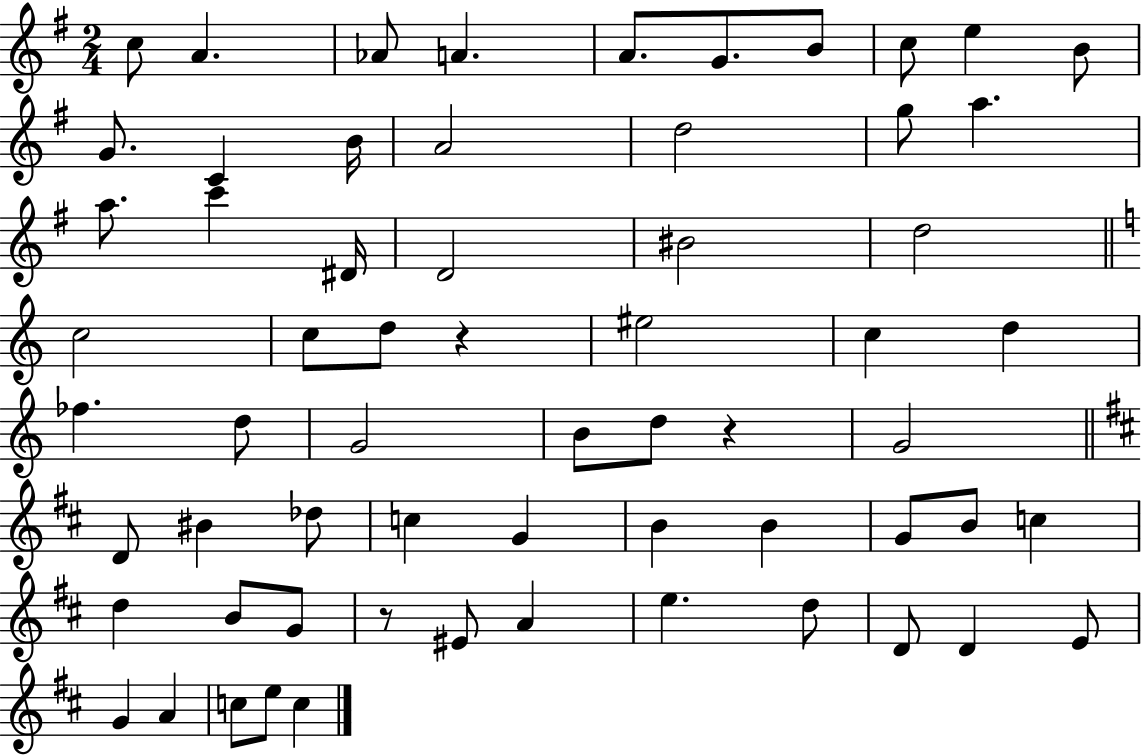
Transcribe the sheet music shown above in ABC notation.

X:1
T:
M:2/4
L:1/8
K:G
c A3 | _A =A3 | A3/2 G3/2 B | c e2 B |
G3/2 C2 B/2 | A4 | d4 | g a3 |
a3/2 c'2 ^D/2 | D4 | ^B4 | d4 ||
K:C
c4 | c d z2 | ^e4 | c2 d2 |
_f3 d | G4 | B d z2 | G4 ||
K:D
D ^B2 _d | =c2 G2 | B2 B2 | G B =c2 |
d2 B G | z ^E A2 | e3 d | D D2 E |
G2 A2 | =c e =c2 |]